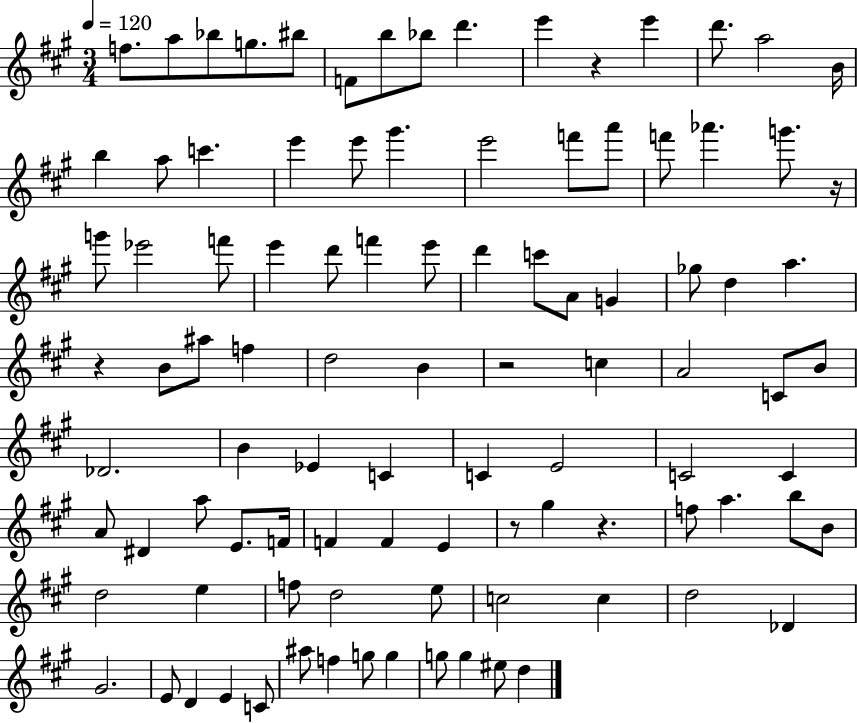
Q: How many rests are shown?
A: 6